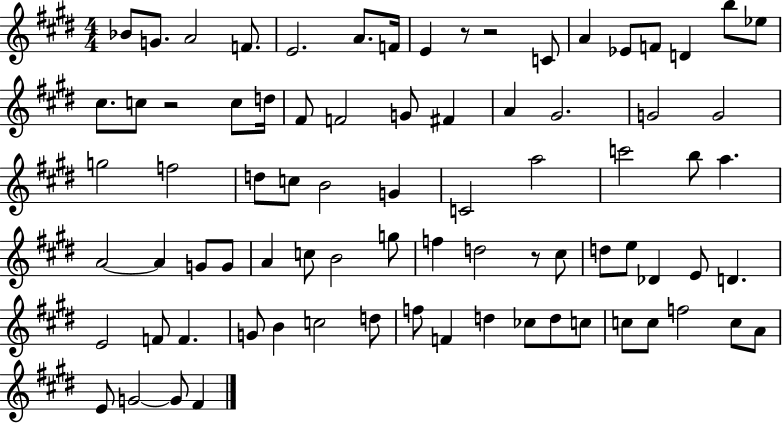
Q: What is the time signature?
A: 4/4